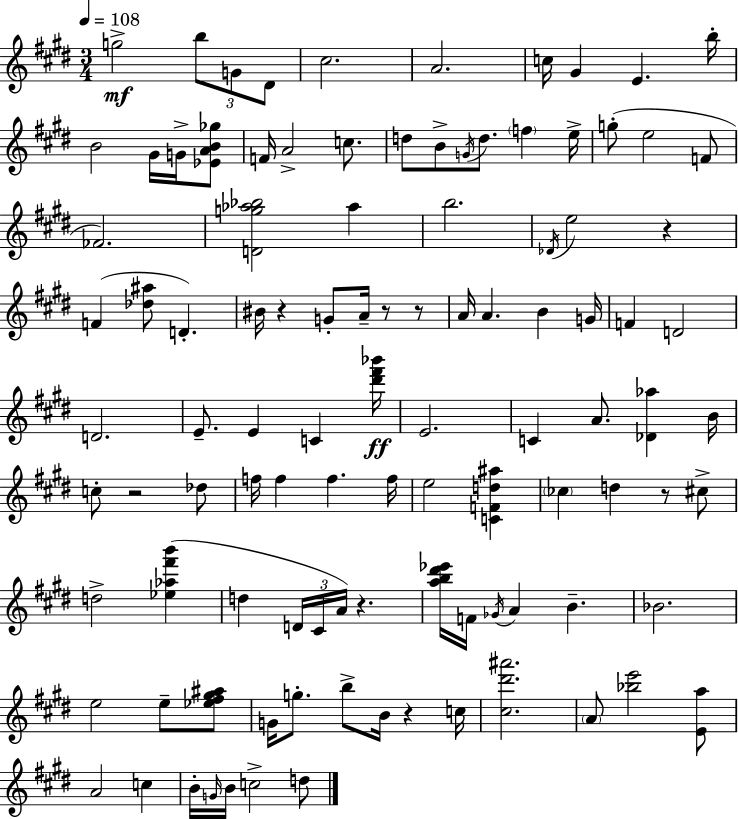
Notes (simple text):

G5/h 3(B5/e G4/e D#4/e) C#5/h. A4/h. C5/s G#4/q E4/q. B5/s B4/h G#4/s G4/s [Eb4,A4,B4,Gb5]/e F4/s A4/h C5/e. D5/e B4/e {G4/s} D5/e. F5/q E5/s G5/e E5/h F4/e Fb4/h. [D4,G5,Ab5,Bb5]/h Ab5/q B5/h. {Db4/s} E5/h R/q F4/q [Db5,A#5]/e D4/q. B#4/s R/q G4/e A4/s R/e R/e A4/s A4/q. B4/q G4/s F4/q D4/h D4/h. E4/e. E4/q C4/q [D#6,F#6,Bb6]/s E4/h. C4/q A4/e. [Db4,Ab5]/q B4/s C5/e R/h Db5/e F5/s F5/q F5/q. F5/s E5/h [C4,F4,D5,A#5]/q Cb5/q D5/q R/e C#5/e D5/h [Eb5,Ab5,F#6,B6]/q D5/q 3(D4/s C#4/s A4/s) R/q. [A5,B5,D#6,Eb6]/s F4/s {Gb4/s} A4/q B4/q. Bb4/h. E5/h E5/e [Eb5,F#5,G#5,A#5]/e G4/s G5/e. B5/e B4/s R/q C5/s [C#5,D#6,A#6]/h. A4/e [Bb5,E6]/h [E4,A5]/e A4/h C5/q B4/s {G4/s} B4/s C5/h D5/e